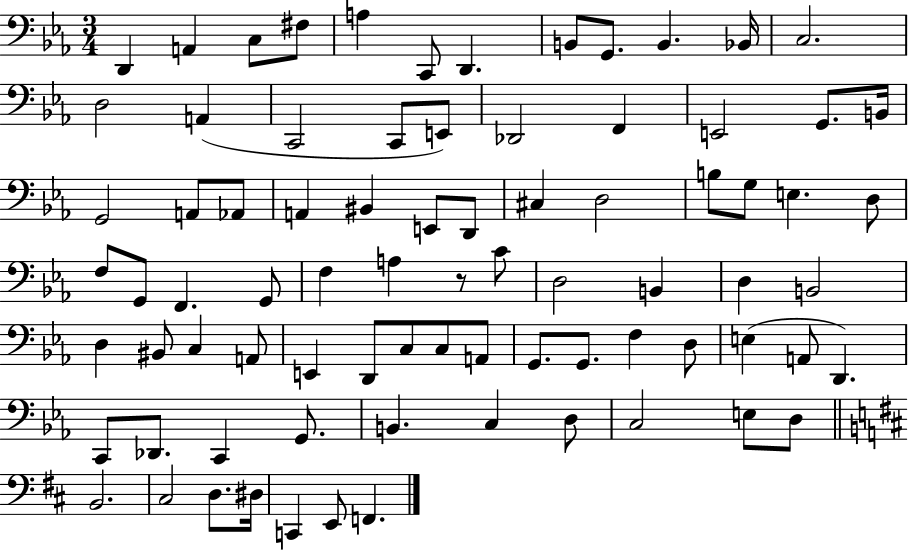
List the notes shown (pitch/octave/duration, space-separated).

D2/q A2/q C3/e F#3/e A3/q C2/e D2/q. B2/e G2/e. B2/q. Bb2/s C3/h. D3/h A2/q C2/h C2/e E2/e Db2/h F2/q E2/h G2/e. B2/s G2/h A2/e Ab2/e A2/q B#2/q E2/e D2/e C#3/q D3/h B3/e G3/e E3/q. D3/e F3/e G2/e F2/q. G2/e F3/q A3/q R/e C4/e D3/h B2/q D3/q B2/h D3/q B#2/e C3/q A2/e E2/q D2/e C3/e C3/e A2/e G2/e. G2/e. F3/q D3/e E3/q A2/e D2/q. C2/e Db2/e. C2/q G2/e. B2/q. C3/q D3/e C3/h E3/e D3/e B2/h. C#3/h D3/e. D#3/s C2/q E2/e F2/q.